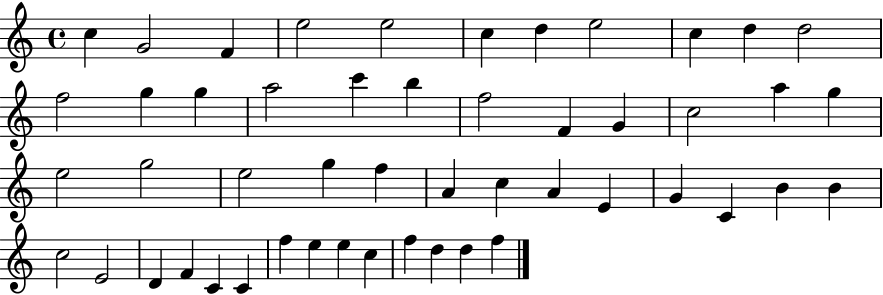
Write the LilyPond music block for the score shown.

{
  \clef treble
  \time 4/4
  \defaultTimeSignature
  \key c \major
  c''4 g'2 f'4 | e''2 e''2 | c''4 d''4 e''2 | c''4 d''4 d''2 | \break f''2 g''4 g''4 | a''2 c'''4 b''4 | f''2 f'4 g'4 | c''2 a''4 g''4 | \break e''2 g''2 | e''2 g''4 f''4 | a'4 c''4 a'4 e'4 | g'4 c'4 b'4 b'4 | \break c''2 e'2 | d'4 f'4 c'4 c'4 | f''4 e''4 e''4 c''4 | f''4 d''4 d''4 f''4 | \break \bar "|."
}